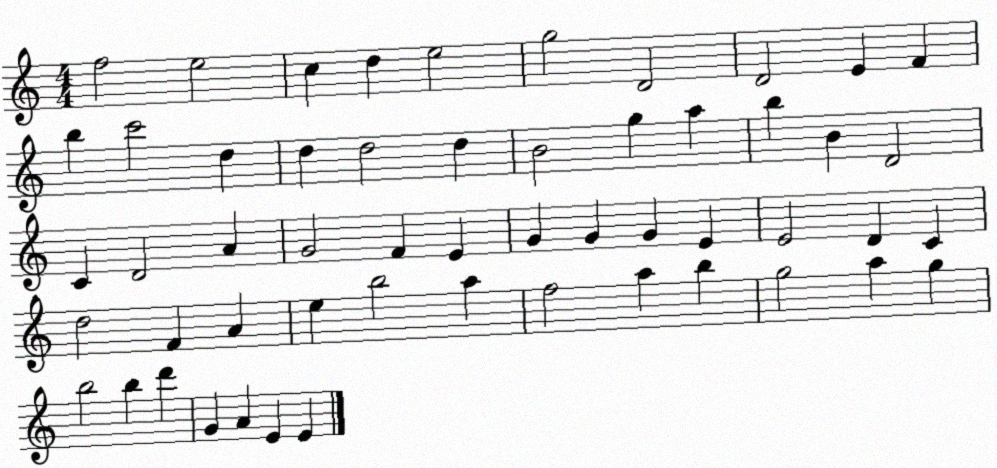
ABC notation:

X:1
T:
M:4/4
L:1/8
K:C
f4 e4 | c2 d2 e4 | g4 D4 | D4 E2 F2 |
b2 c'4 d2 | d2 d4 d2 | B4 g2 a2 | b2 B2 D4 |
C2 D4 A2 | G4 F2 E2 | G2 G2 G2 E2 | E4 D2 C2 |
d4 F2 A2 | e2 b4 a2 | f4 a2 b2 | g4 a2 g2 |
b4 b2 d'2 | G2 A2 E2 E2 |]